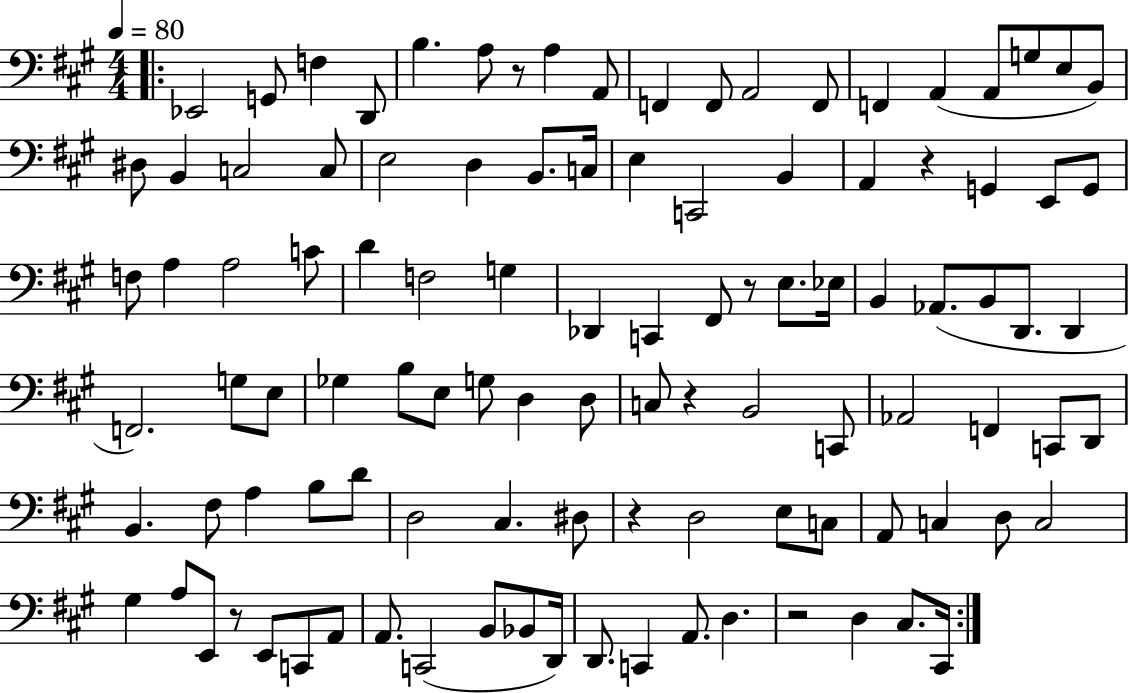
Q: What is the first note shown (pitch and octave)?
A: Eb2